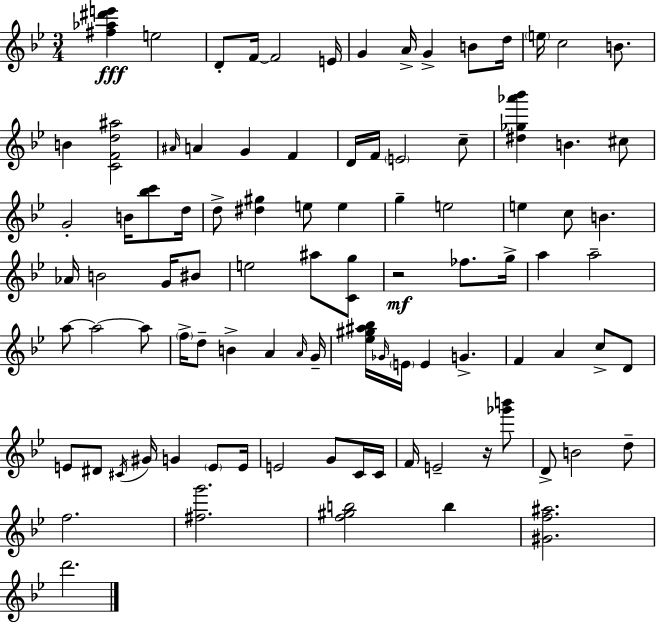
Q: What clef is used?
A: treble